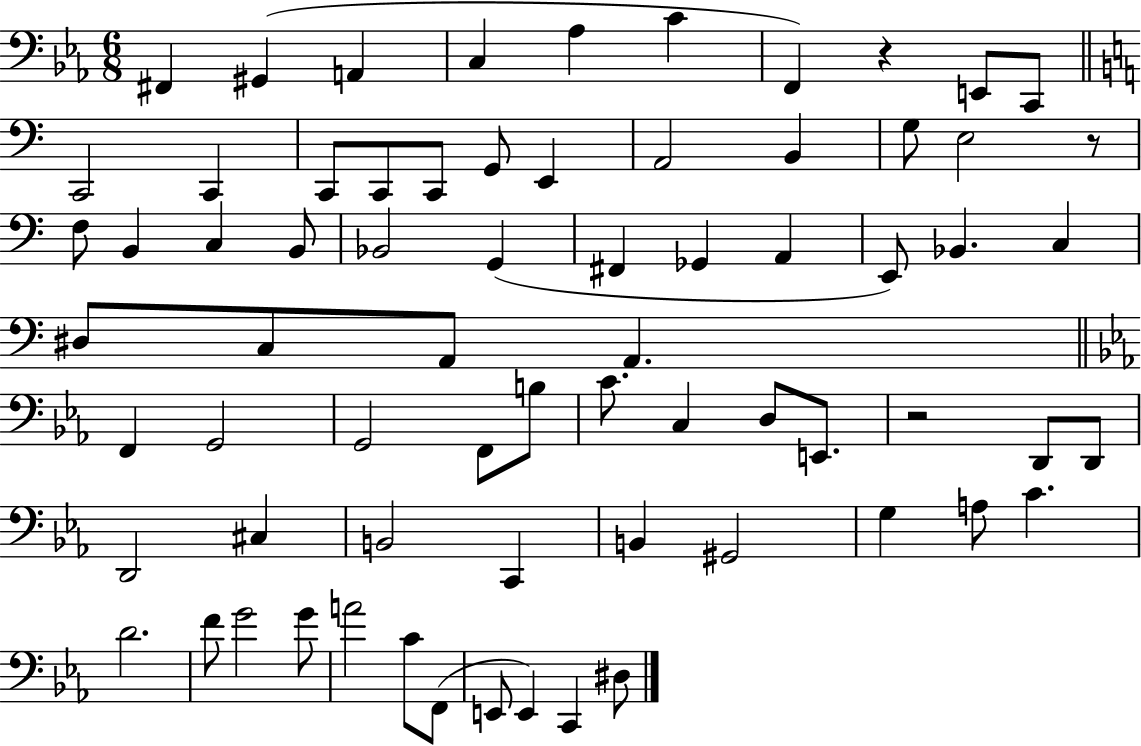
{
  \clef bass
  \numericTimeSignature
  \time 6/8
  \key ees \major
  fis,4 gis,4( a,4 | c4 aes4 c'4 | f,4) r4 e,8 c,8 | \bar "||" \break \key c \major c,2 c,4 | c,8 c,8 c,8 g,8 e,4 | a,2 b,4 | g8 e2 r8 | \break f8 b,4 c4 b,8 | bes,2 g,4( | fis,4 ges,4 a,4 | e,8) bes,4. c4 | \break dis8 c8 a,8 a,4. | \bar "||" \break \key ees \major f,4 g,2 | g,2 f,8 b8 | c'8. c4 d8 e,8. | r2 d,8 d,8 | \break d,2 cis4 | b,2 c,4 | b,4 gis,2 | g4 a8 c'4. | \break d'2. | f'8 g'2 g'8 | a'2 c'8 f,8( | e,8 e,4) c,4 dis8 | \break \bar "|."
}